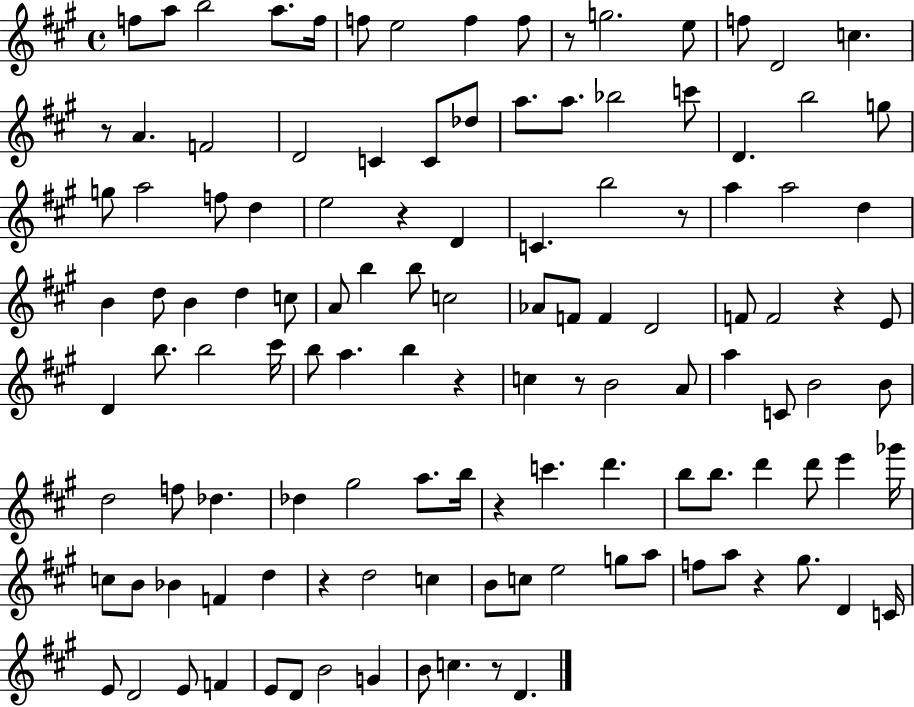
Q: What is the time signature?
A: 4/4